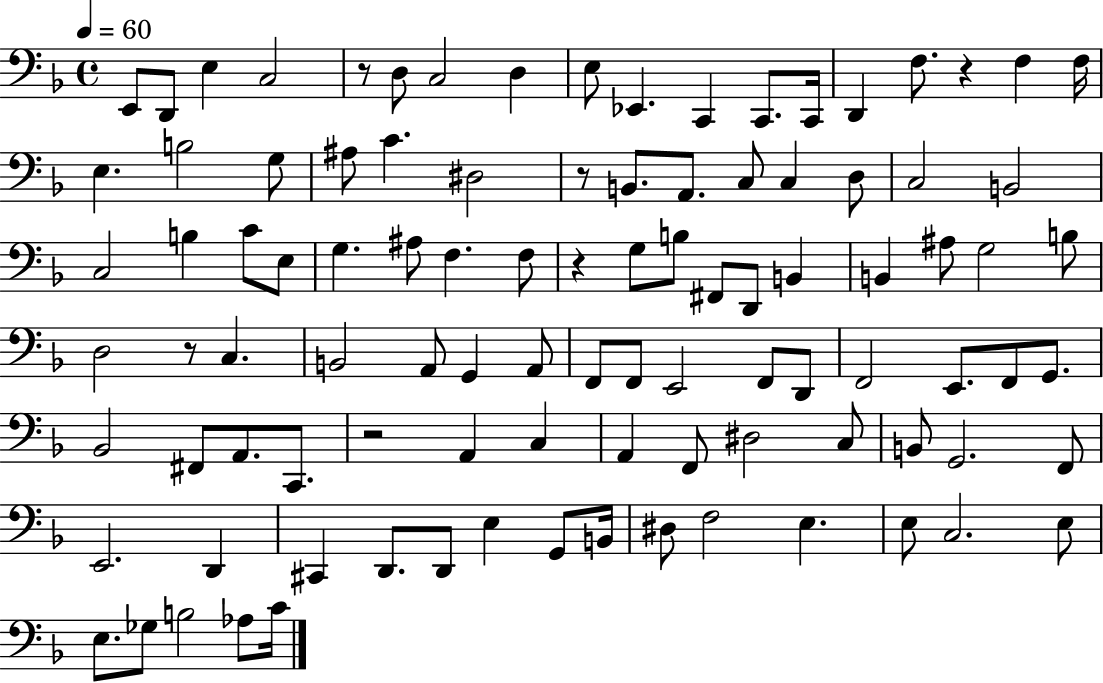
E2/e D2/e E3/q C3/h R/e D3/e C3/h D3/q E3/e Eb2/q. C2/q C2/e. C2/s D2/q F3/e. R/q F3/q F3/s E3/q. B3/h G3/e A#3/e C4/q. D#3/h R/e B2/e. A2/e. C3/e C3/q D3/e C3/h B2/h C3/h B3/q C4/e E3/e G3/q. A#3/e F3/q. F3/e R/q G3/e B3/e F#2/e D2/e B2/q B2/q A#3/e G3/h B3/e D3/h R/e C3/q. B2/h A2/e G2/q A2/e F2/e F2/e E2/h F2/e D2/e F2/h E2/e. F2/e G2/e. Bb2/h F#2/e A2/e. C2/e. R/h A2/q C3/q A2/q F2/e D#3/h C3/e B2/e G2/h. F2/e E2/h. D2/q C#2/q D2/e. D2/e E3/q G2/e B2/s D#3/e F3/h E3/q. E3/e C3/h. E3/e E3/e. Gb3/e B3/h Ab3/e C4/s